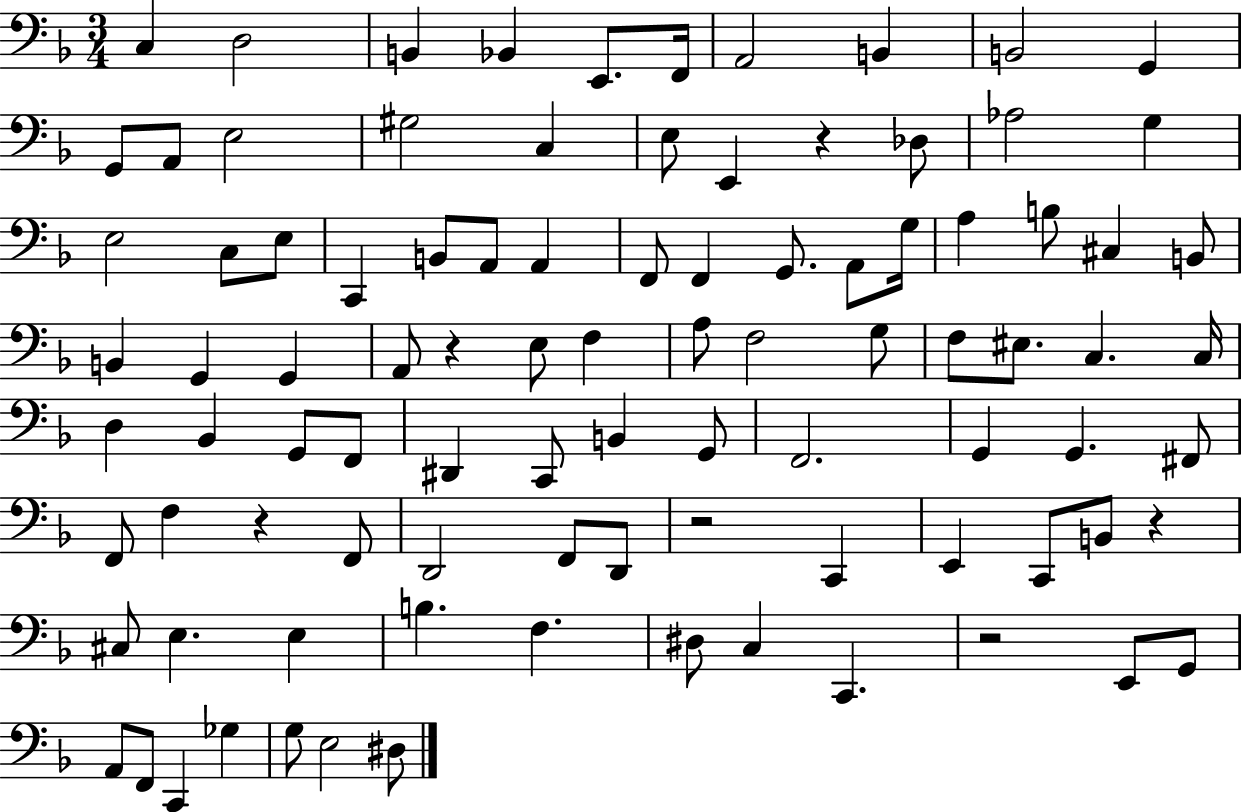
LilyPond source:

{
  \clef bass
  \numericTimeSignature
  \time 3/4
  \key f \major
  c4 d2 | b,4 bes,4 e,8. f,16 | a,2 b,4 | b,2 g,4 | \break g,8 a,8 e2 | gis2 c4 | e8 e,4 r4 des8 | aes2 g4 | \break e2 c8 e8 | c,4 b,8 a,8 a,4 | f,8 f,4 g,8. a,8 g16 | a4 b8 cis4 b,8 | \break b,4 g,4 g,4 | a,8 r4 e8 f4 | a8 f2 g8 | f8 eis8. c4. c16 | \break d4 bes,4 g,8 f,8 | dis,4 c,8 b,4 g,8 | f,2. | g,4 g,4. fis,8 | \break f,8 f4 r4 f,8 | d,2 f,8 d,8 | r2 c,4 | e,4 c,8 b,8 r4 | \break cis8 e4. e4 | b4. f4. | dis8 c4 c,4. | r2 e,8 g,8 | \break a,8 f,8 c,4 ges4 | g8 e2 dis8 | \bar "|."
}